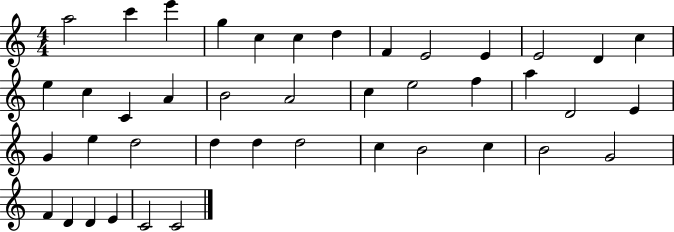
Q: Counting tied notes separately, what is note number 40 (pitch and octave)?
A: E4